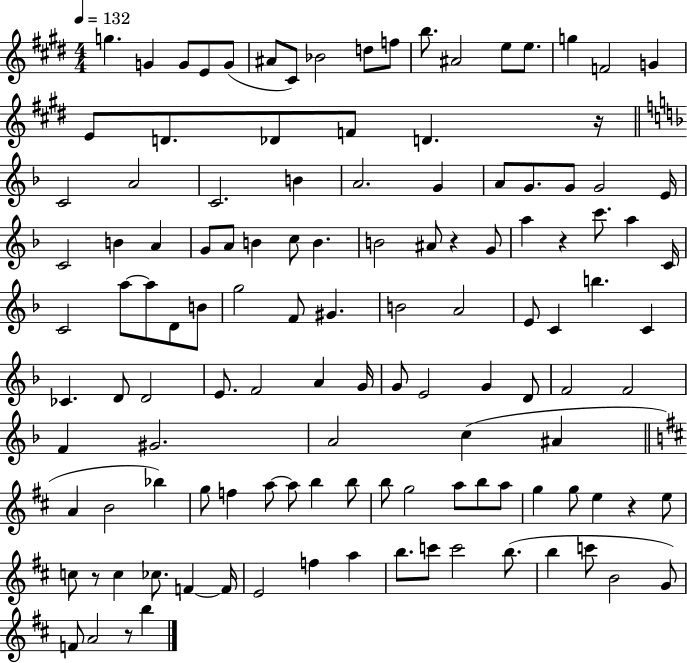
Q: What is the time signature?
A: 4/4